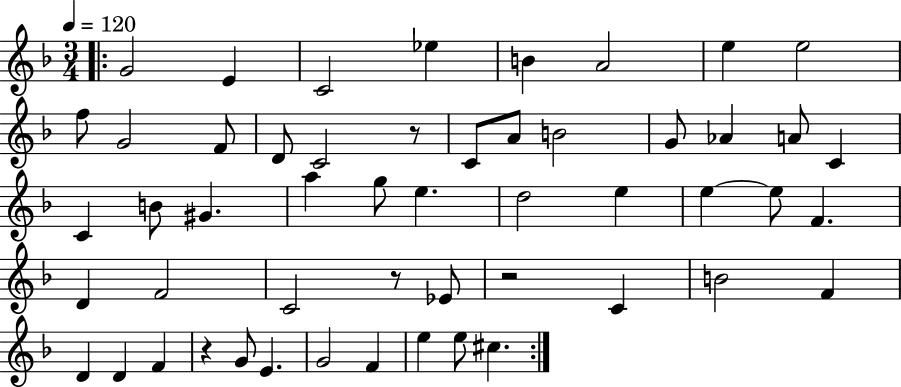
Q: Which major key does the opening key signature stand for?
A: F major